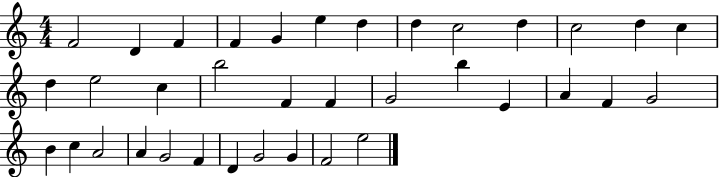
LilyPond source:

{
  \clef treble
  \numericTimeSignature
  \time 4/4
  \key c \major
  f'2 d'4 f'4 | f'4 g'4 e''4 d''4 | d''4 c''2 d''4 | c''2 d''4 c''4 | \break d''4 e''2 c''4 | b''2 f'4 f'4 | g'2 b''4 e'4 | a'4 f'4 g'2 | \break b'4 c''4 a'2 | a'4 g'2 f'4 | d'4 g'2 g'4 | f'2 e''2 | \break \bar "|."
}